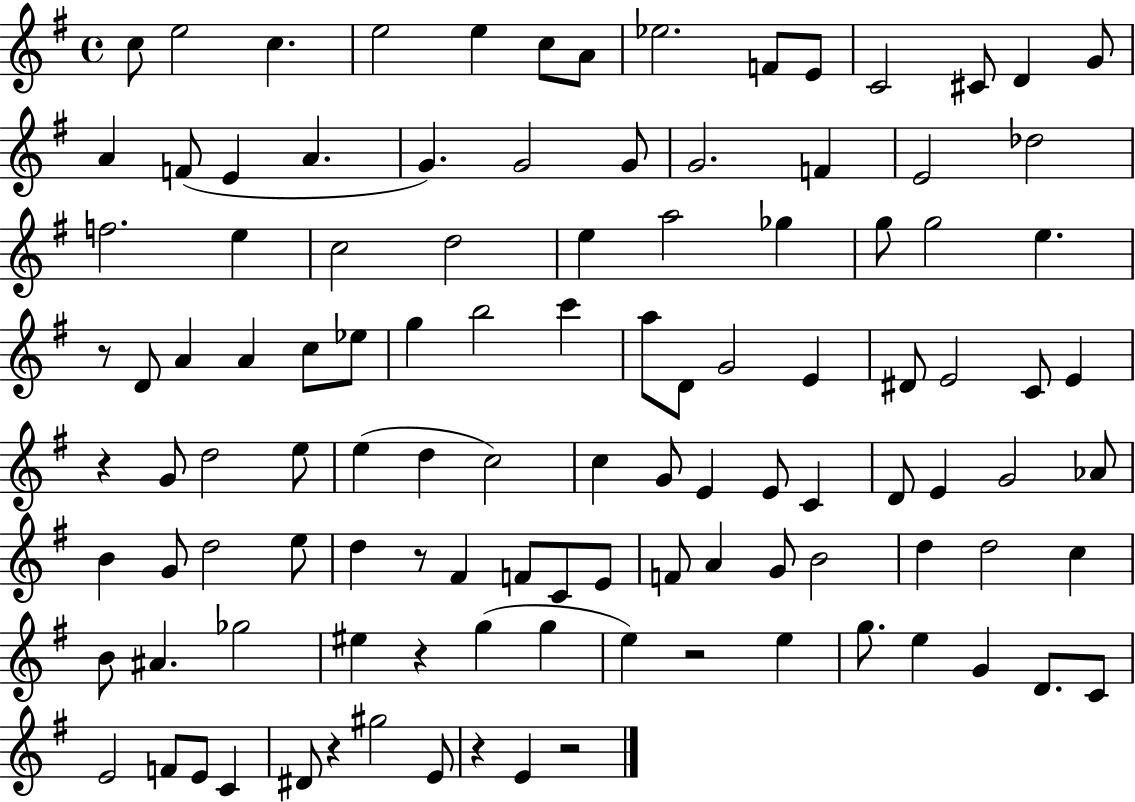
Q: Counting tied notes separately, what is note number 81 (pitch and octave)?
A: D5